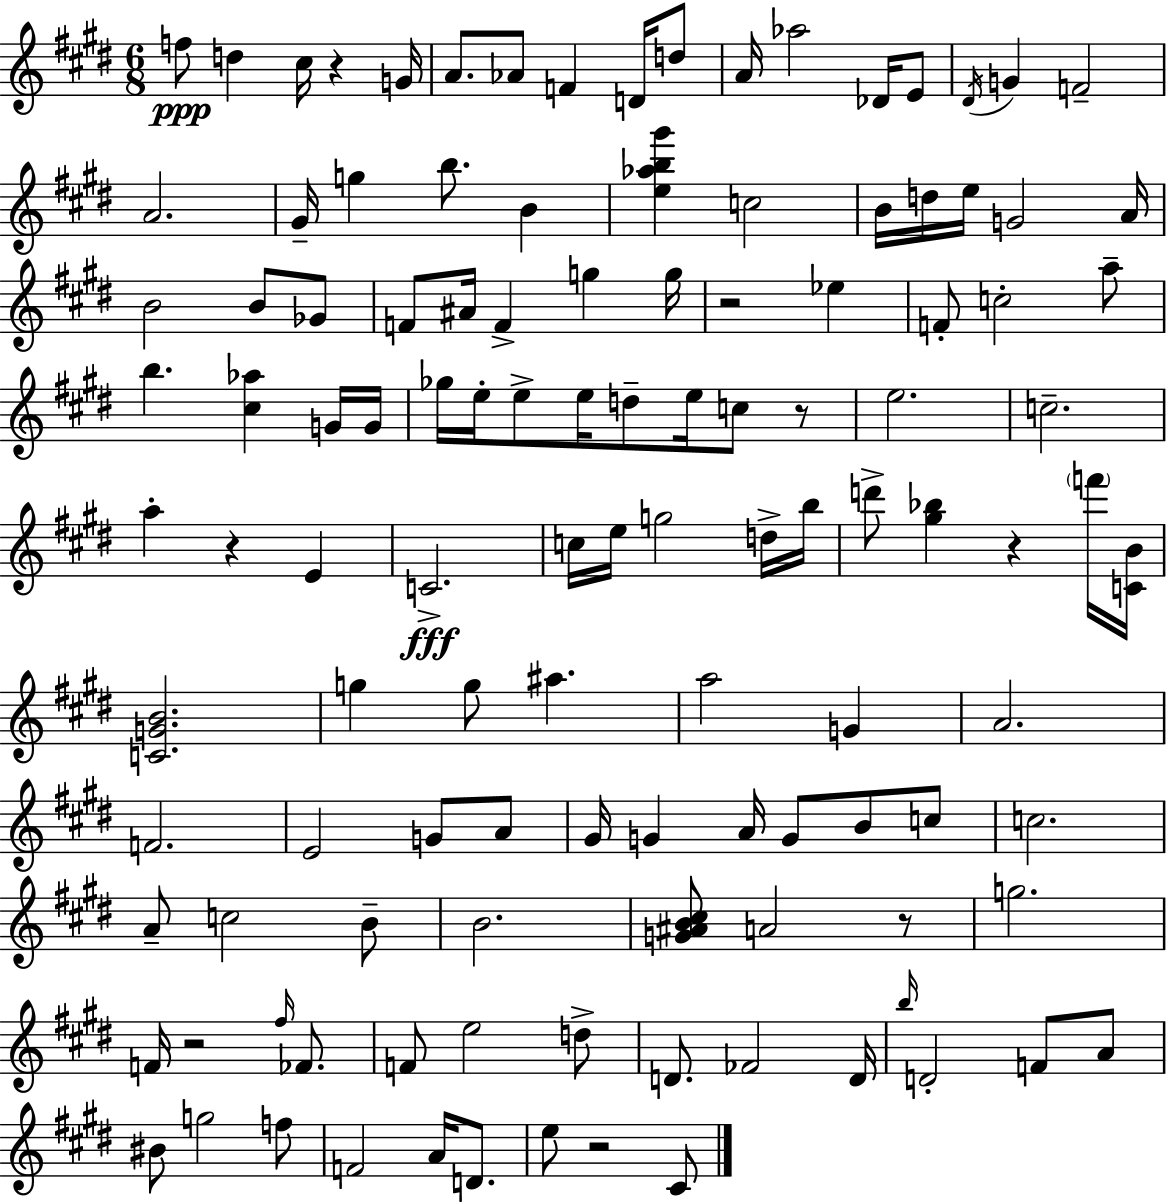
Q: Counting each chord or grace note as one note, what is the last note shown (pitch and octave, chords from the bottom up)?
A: C#4